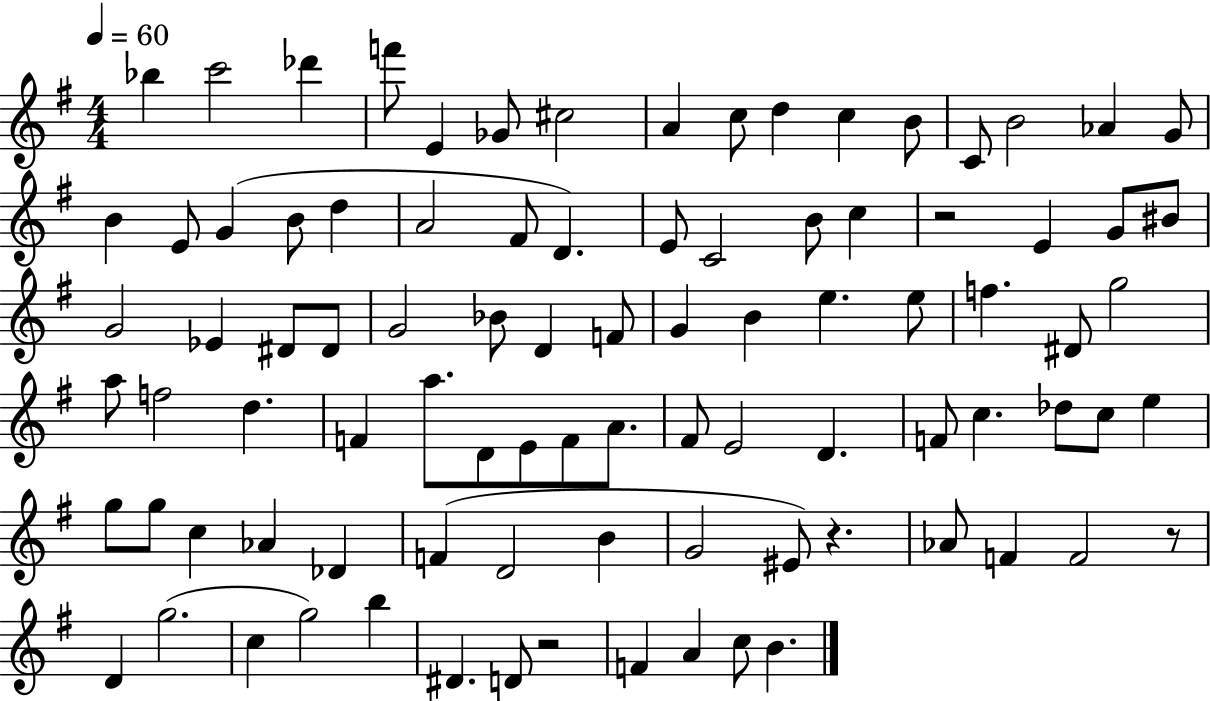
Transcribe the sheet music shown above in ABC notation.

X:1
T:
M:4/4
L:1/8
Q:1/4=60
K:G
_b2 c'4 _d'2 | =f' E2 _G ^c4 | A2 c d2 c2 B | C B4 _A2 G |
B2 E (G2 B d2 | A4 F D3) | E C4 B c2 | z4 E2 G ^B |
G4 _E2 ^D ^D | G4 _B D2 =F | G2 B2 e3 e | =f3 ^D g4 |
a =f4 d3 | =F2 a3/2 D E =F A3/2 | F E4 D3 | =F c3 _d c e2 |
g g c2 _A2 _D2 | (=F2 D4 B2 | G4 ^E) z3 | _A =F2 =F4 z |
D2 (g6 | c2 g4) b2 | ^D3 =D z4 | =F2 A2 c B3 |]